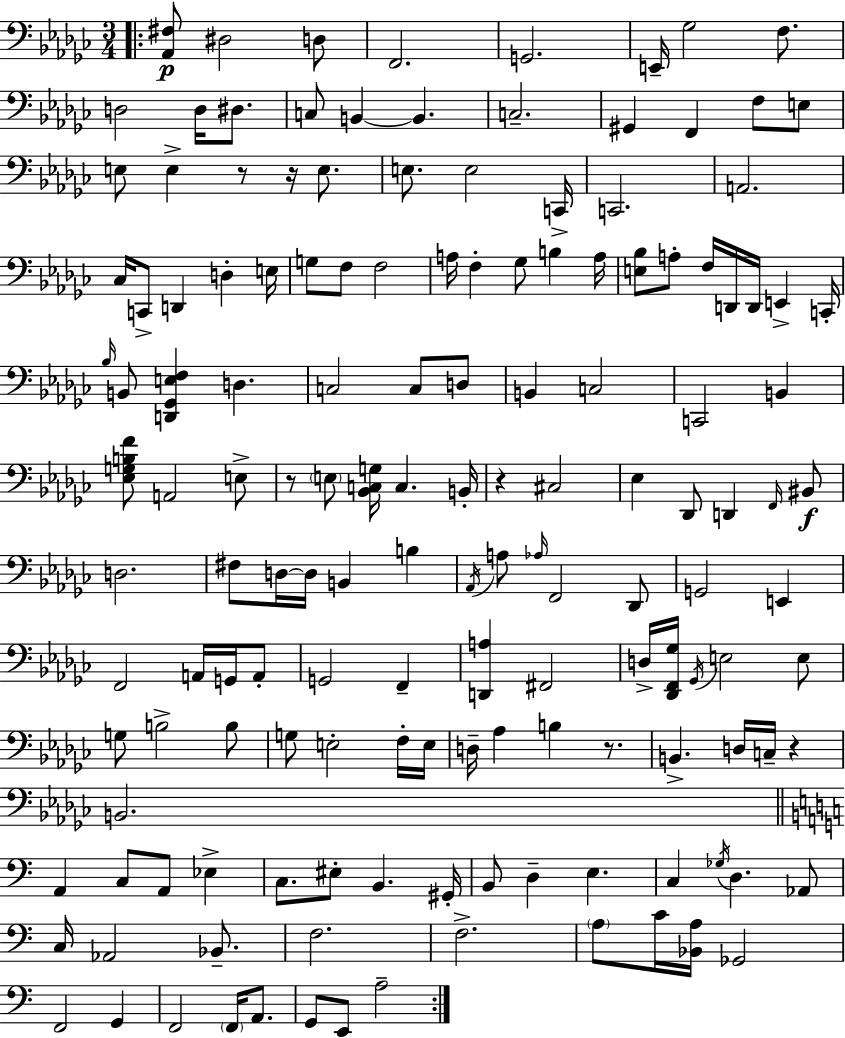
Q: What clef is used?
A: bass